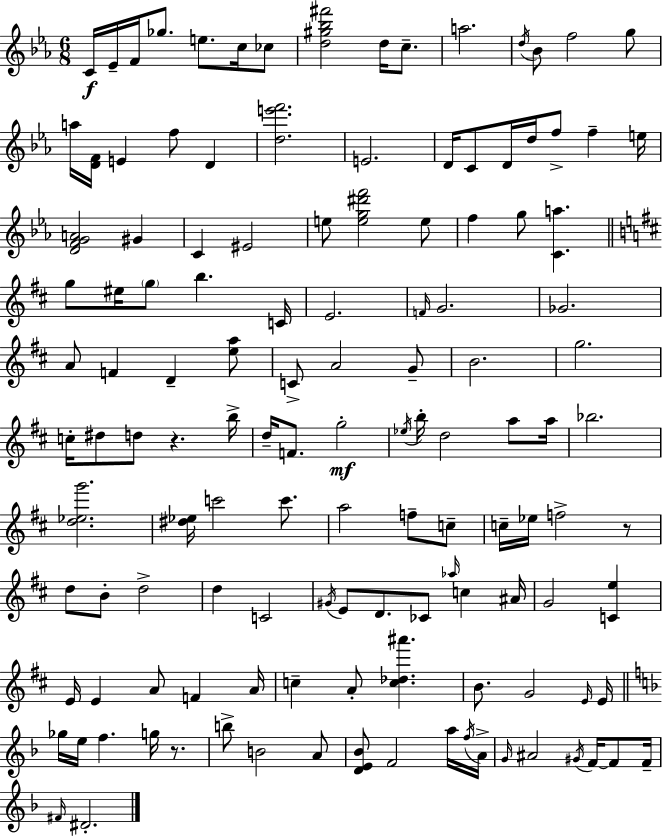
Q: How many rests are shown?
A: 3